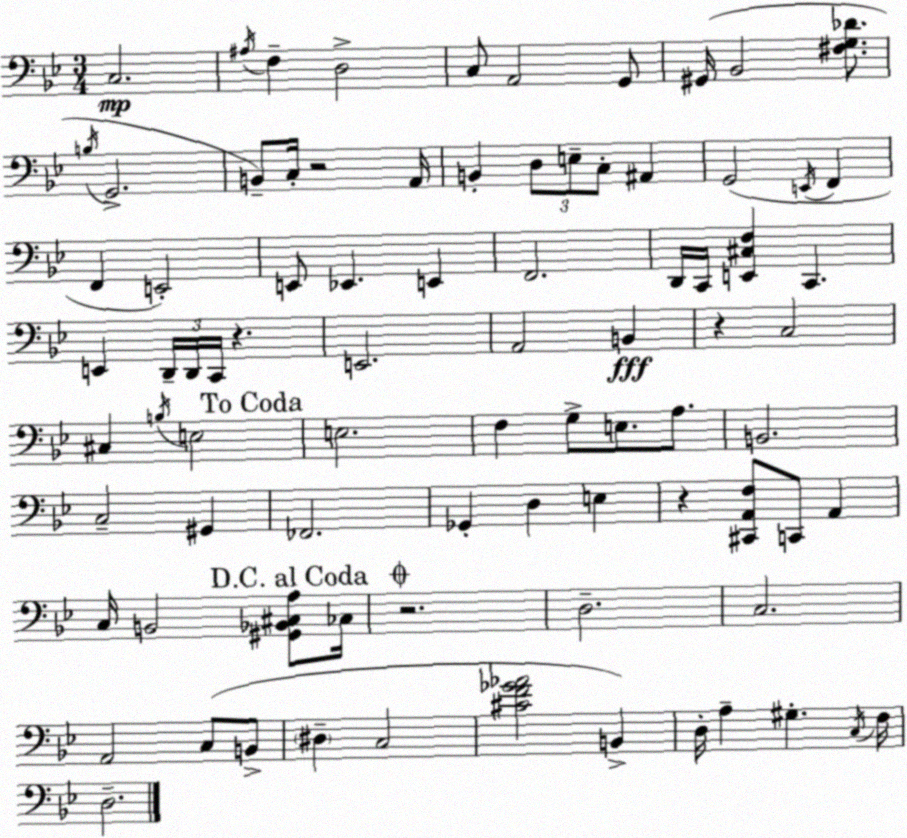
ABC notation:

X:1
T:
M:3/4
L:1/8
K:Gm clef=bass
!mp!C,6 | {/^A,/2} !tenuto!F,2 !accent!D,4 | C, A,,4 G,, | (^G,,/2 B,,4 [^F,=G,_D]3/2 |
{/=B,/2} !accent!G,,6 | !tenuto!=B,,) .C,/2 z4 A,,/2 | .=B,,2 (3D, !tenuto!=E, .C, ^A,,2 | (G,,4 {/=E,,/2} F,,2 |
F,,2 .=E,,4) | =E,, _E,,3 =E,,2 | F,,6 | D,,/2 C,,/2 [=E,,^C,F,]2 =C,,3 |
=E,,2 (3!tenuto!D,,/2 D,,/2 C,,/2 z3 | =E,,6 | A,,4 !fff!=B,,2 | z2 C,4 |
^C,2 {/=B,/2} =E,4 "^To Coda"| =E,6 | F,2 !accent!G, =E,3/2 A,3/2 | =B,,6 |
!tenuto!C,4 ^G,,2 | _F,,6 | ._G,,2 D,2 =E,2 | z2 [^C,,A,,F,] =C,, A,,2 |
C,/2 =B,,4 [^G,,_B,,^C,A,] _C,/2 "^D.C. al Coda"| !coda!z6 | !tenuto!D,6 | C,6 |
A,,4 (C, !accent!=B,, | !tenuto!^D,2 C,4 | [^CF_G_A]4 !accent!=B,,2) | .D,/2 !tenuto!A,2 .^G,3 {/C,/2} F,/2 |
!tenuto!D,6 |]